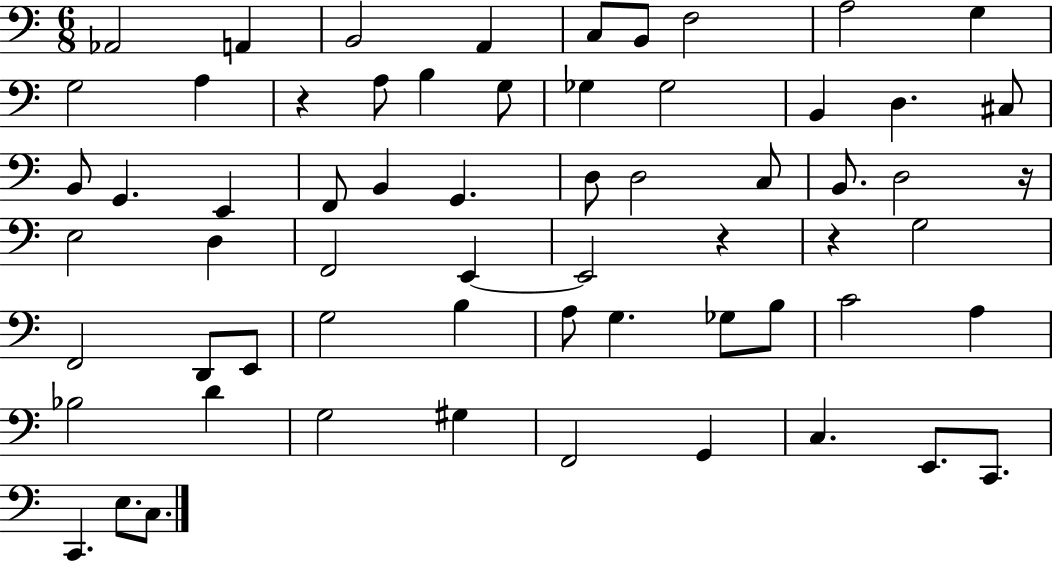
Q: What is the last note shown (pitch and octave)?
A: C3